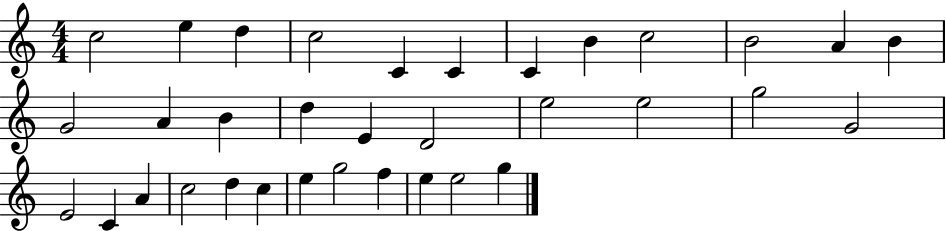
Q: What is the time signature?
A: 4/4